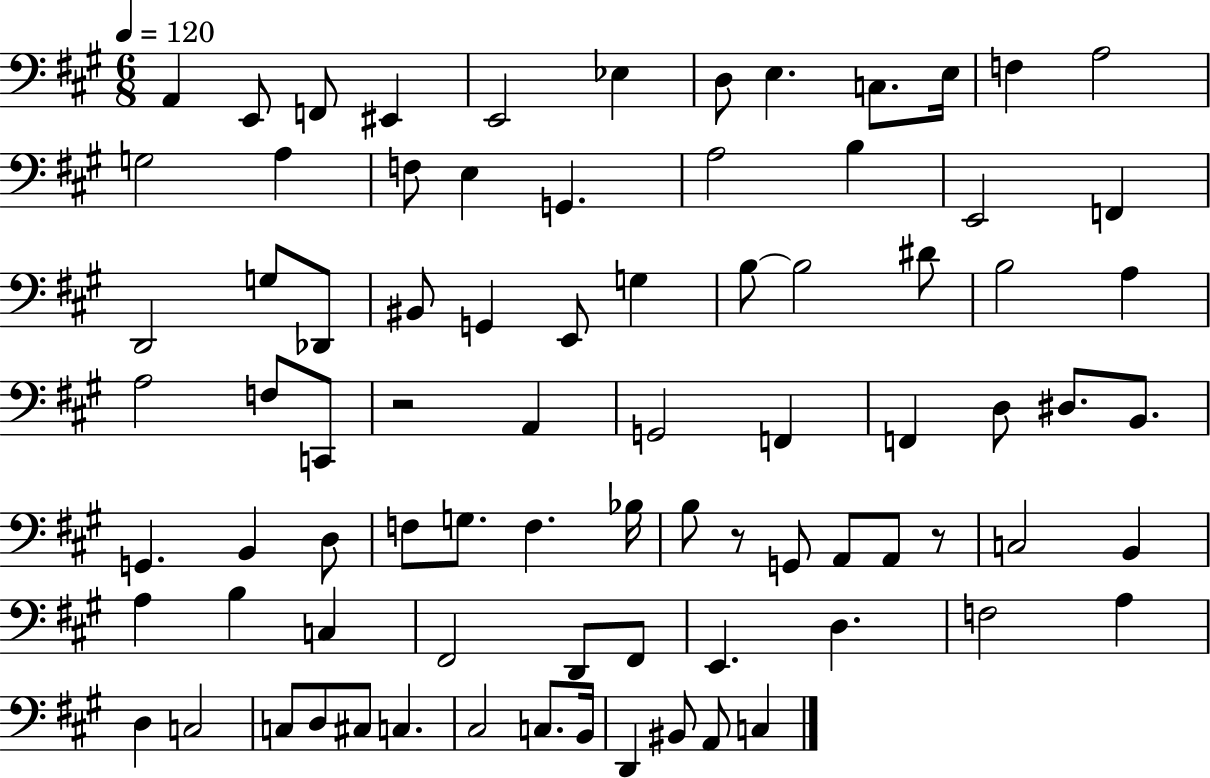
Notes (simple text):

A2/q E2/e F2/e E#2/q E2/h Eb3/q D3/e E3/q. C3/e. E3/s F3/q A3/h G3/h A3/q F3/e E3/q G2/q. A3/h B3/q E2/h F2/q D2/h G3/e Db2/e B#2/e G2/q E2/e G3/q B3/e B3/h D#4/e B3/h A3/q A3/h F3/e C2/e R/h A2/q G2/h F2/q F2/q D3/e D#3/e. B2/e. G2/q. B2/q D3/e F3/e G3/e. F3/q. Bb3/s B3/e R/e G2/e A2/e A2/e R/e C3/h B2/q A3/q B3/q C3/q F#2/h D2/e F#2/e E2/q. D3/q. F3/h A3/q D3/q C3/h C3/e D3/e C#3/e C3/q. C#3/h C3/e. B2/s D2/q B#2/e A2/e C3/q